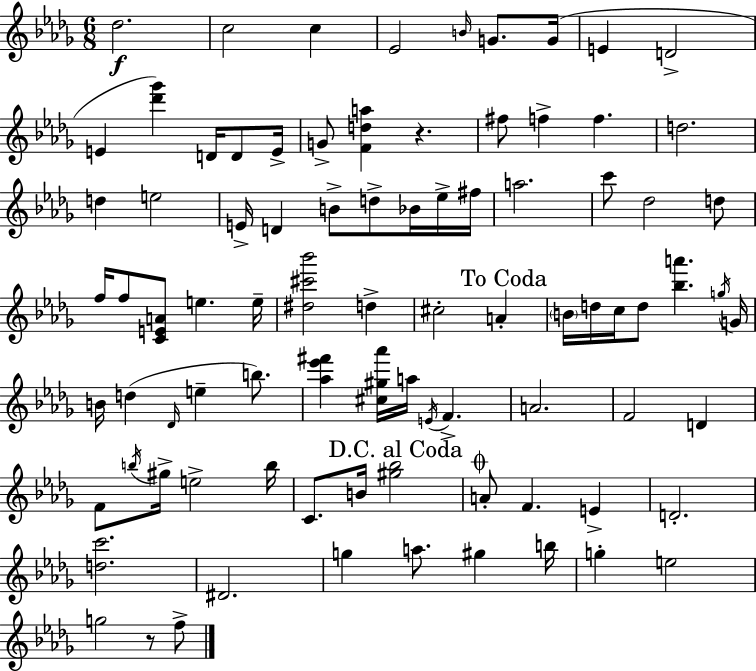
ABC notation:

X:1
T:
M:6/8
L:1/8
K:Bbm
!f!d6 | c4 c2 | E4 {=B/2} =G3/2 (=G/2 | =E2 !accent!=D4 |
=E2 [d'g']2) =D/2 =D !accent!=E/2 | !accent!=G [F=d=a]2 z3 | ^f !accent!=f2 =f3 | =d6 |
=d2 =e4 | !accent!=E/2 =D2 !accent!=B !accent!=d _B/2 !accent!_e/2 ^f/2 | =a6 | c' d4 =d |
f/2 f [C=E=A] =e3 !tenuto!=e/2 | [^d^c'b']4 !accent!=d2 | .^c4 .=A2 "^To Coda"| =B/2 =d/2 c/2 =d [_b=a']3 {/=g/2} =G/2 |
=B/2 (=d2 {_D/2} !tenuto!=e2 =b3/2) | [ae'^f']2 [^c^ga']/2 =a/2 {/=E/2} !accent!=F3 | =A6 | F4 =D2 |
F {/=b/2} !accent!^g/2 !accent!=e4 =b/2 | C3/2 =B/2 [^g_b]4 "^D.C. al Coda"| !coda!.=A F3 !accent!=E2 | .=D6 |
[=dc']6 | ^D6 | =g2 =a3/2 ^g2 =b/2 | .=g2 =e4 |
=g4 z !accent!f |]